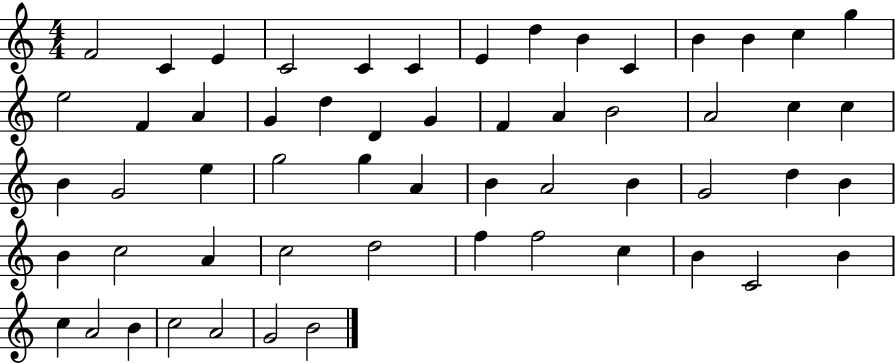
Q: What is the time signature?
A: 4/4